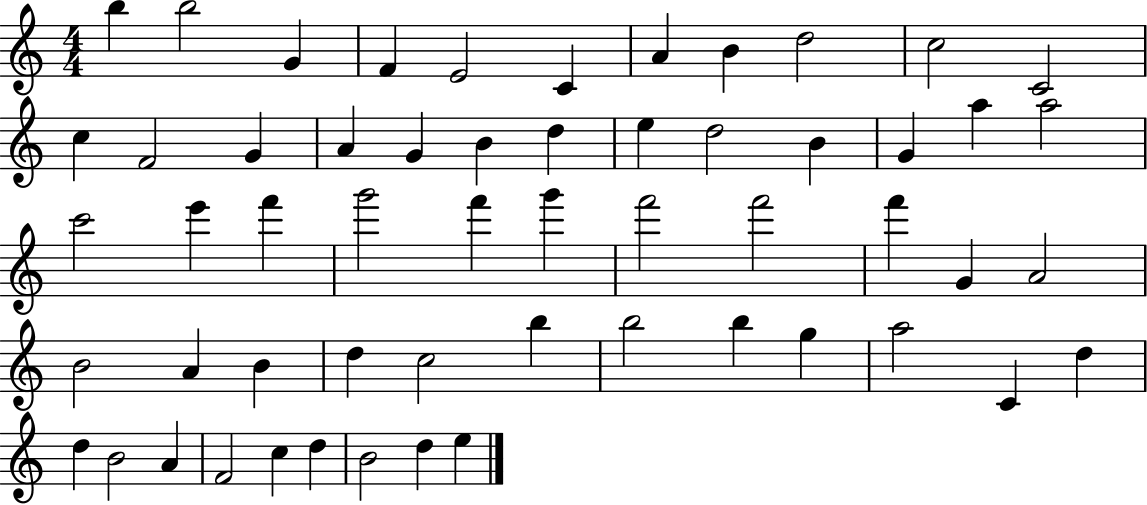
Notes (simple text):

B5/q B5/h G4/q F4/q E4/h C4/q A4/q B4/q D5/h C5/h C4/h C5/q F4/h G4/q A4/q G4/q B4/q D5/q E5/q D5/h B4/q G4/q A5/q A5/h C6/h E6/q F6/q G6/h F6/q G6/q F6/h F6/h F6/q G4/q A4/h B4/h A4/q B4/q D5/q C5/h B5/q B5/h B5/q G5/q A5/h C4/q D5/q D5/q B4/h A4/q F4/h C5/q D5/q B4/h D5/q E5/q